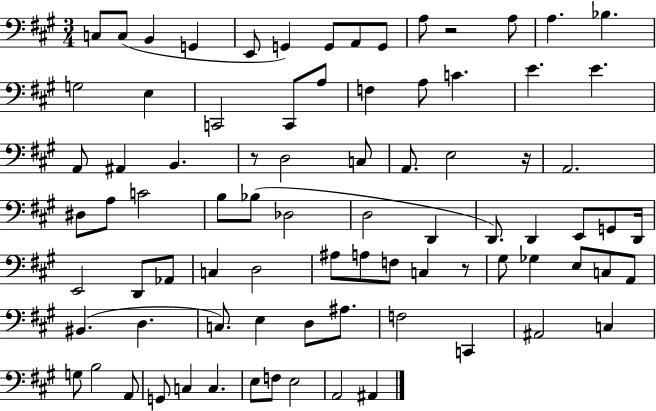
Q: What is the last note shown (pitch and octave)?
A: A#2